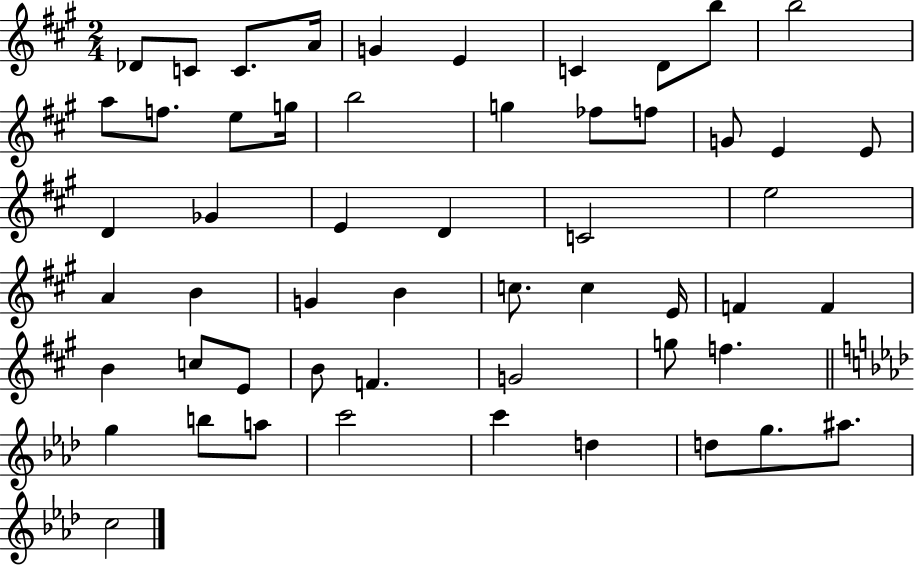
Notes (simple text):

Db4/e C4/e C4/e. A4/s G4/q E4/q C4/q D4/e B5/e B5/h A5/e F5/e. E5/e G5/s B5/h G5/q Fb5/e F5/e G4/e E4/q E4/e D4/q Gb4/q E4/q D4/q C4/h E5/h A4/q B4/q G4/q B4/q C5/e. C5/q E4/s F4/q F4/q B4/q C5/e E4/e B4/e F4/q. G4/h G5/e F5/q. G5/q B5/e A5/e C6/h C6/q D5/q D5/e G5/e. A#5/e. C5/h